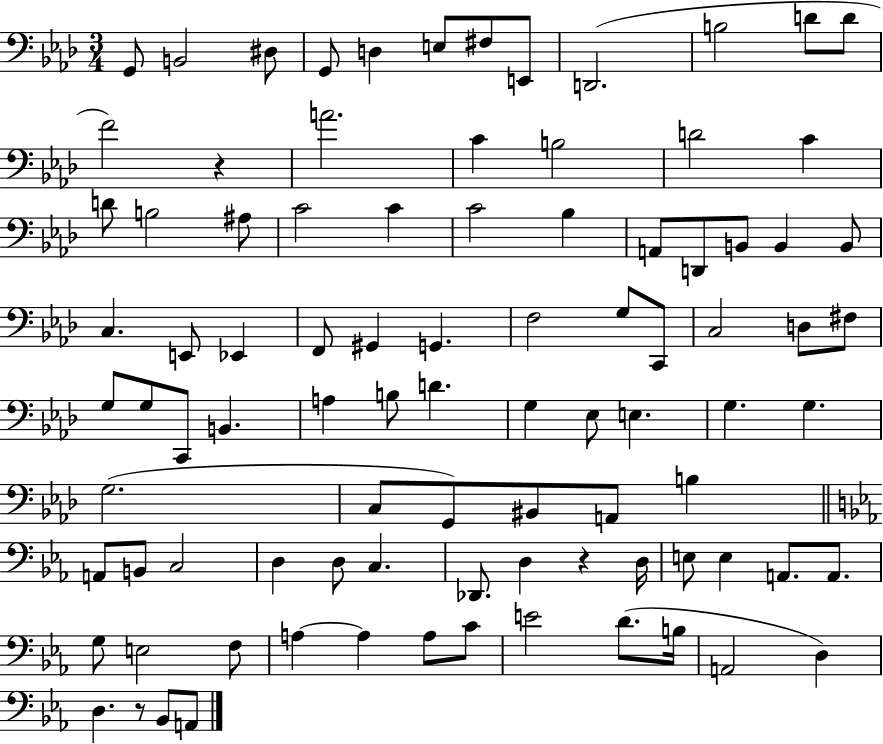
X:1
T:
M:3/4
L:1/8
K:Ab clef=bass
G,, =B,,4 ^D, | G,, =D,2 =E, ^F, =E,, | (=D,,6 | =B,4 =D =D |
F4) z2 | =A6 | C2 =B,4 | =D4 C2 |
=D =B,4 ^A, | C4 C2 | C4 B,2 | =A,, =D,, =B,, =B,,2 =B,, |
C,3 =E,, _E,,2 | F,, ^G,,2 =G,,3 | F,4 G, C,, | C,4 =D, ^F, |
G, G, C,, =B,,3 | =A,2 =B, =D3 | G,2 E, =E,3 | G,3 G,3 |
(G,6 | C, G,,) ^B,, =A,, =B,2 ||
K:Eb clef=bass
=A,, =B,, C,4 | D,2 D, C,3 | _D,,3/2 =D,2 z2 =D,/2 | =E, =E,2 =A,,3/2 =A,,3/2 |
G, =E,4 F, | =A,2- =A,2 =A, C | =E4 (D3/2 =B,/2 | =A,,4 D,2) |
D,3 z B,, =A,, |]